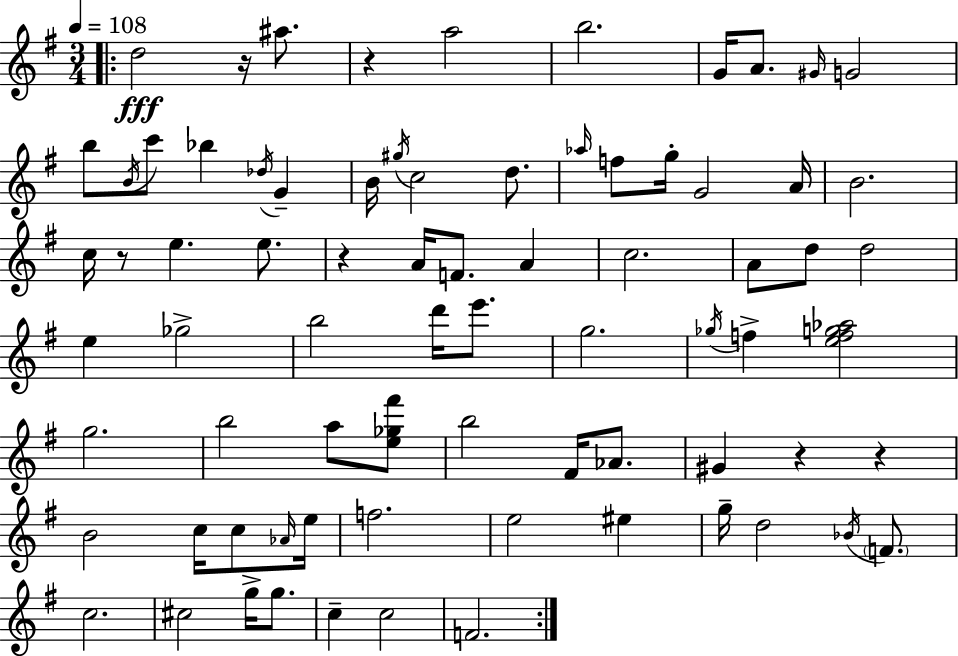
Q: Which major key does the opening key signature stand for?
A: G major